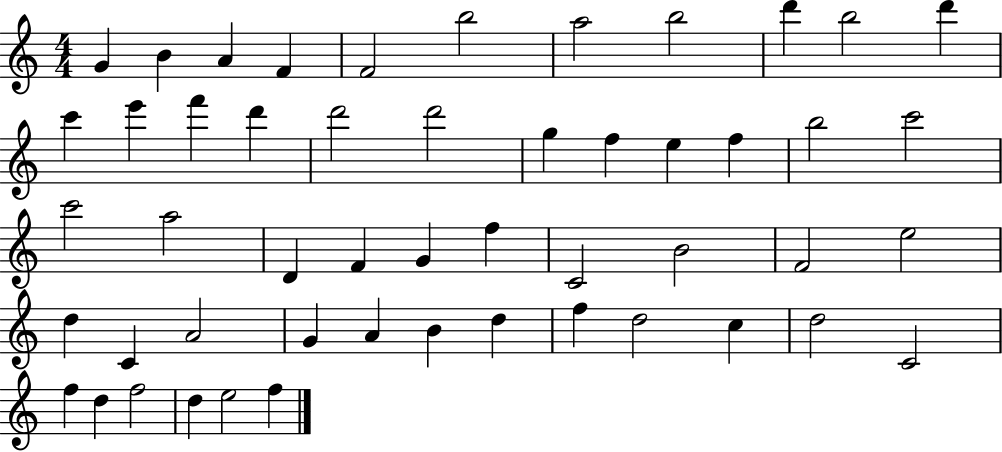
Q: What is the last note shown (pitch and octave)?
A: F5